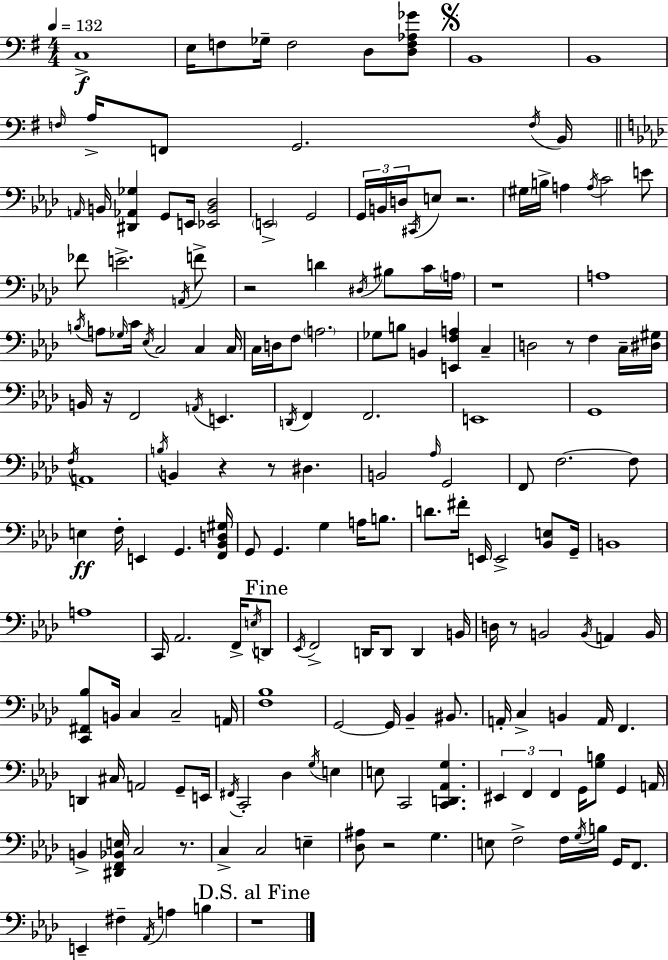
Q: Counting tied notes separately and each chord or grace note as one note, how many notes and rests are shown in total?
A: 185